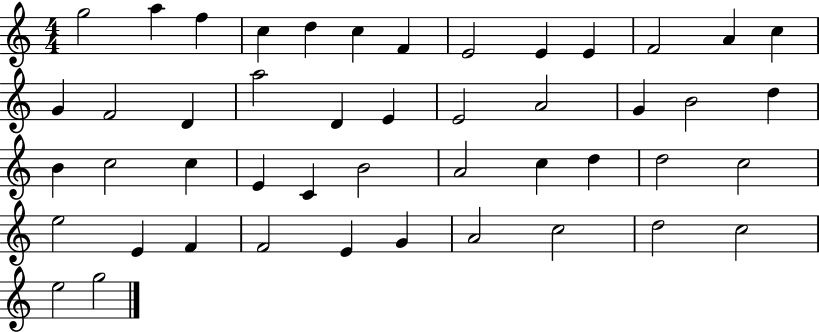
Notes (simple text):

G5/h A5/q F5/q C5/q D5/q C5/q F4/q E4/h E4/q E4/q F4/h A4/q C5/q G4/q F4/h D4/q A5/h D4/q E4/q E4/h A4/h G4/q B4/h D5/q B4/q C5/h C5/q E4/q C4/q B4/h A4/h C5/q D5/q D5/h C5/h E5/h E4/q F4/q F4/h E4/q G4/q A4/h C5/h D5/h C5/h E5/h G5/h